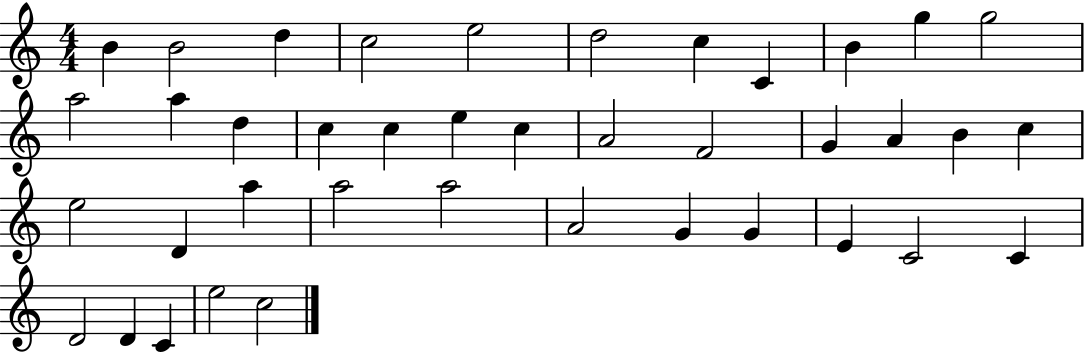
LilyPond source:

{
  \clef treble
  \numericTimeSignature
  \time 4/4
  \key c \major
  b'4 b'2 d''4 | c''2 e''2 | d''2 c''4 c'4 | b'4 g''4 g''2 | \break a''2 a''4 d''4 | c''4 c''4 e''4 c''4 | a'2 f'2 | g'4 a'4 b'4 c''4 | \break e''2 d'4 a''4 | a''2 a''2 | a'2 g'4 g'4 | e'4 c'2 c'4 | \break d'2 d'4 c'4 | e''2 c''2 | \bar "|."
}